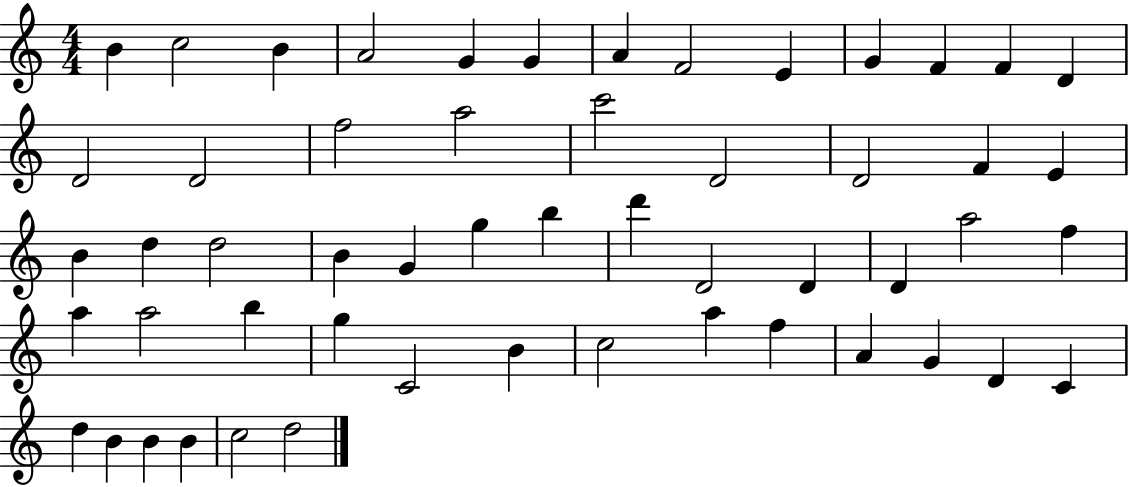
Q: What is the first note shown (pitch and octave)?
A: B4